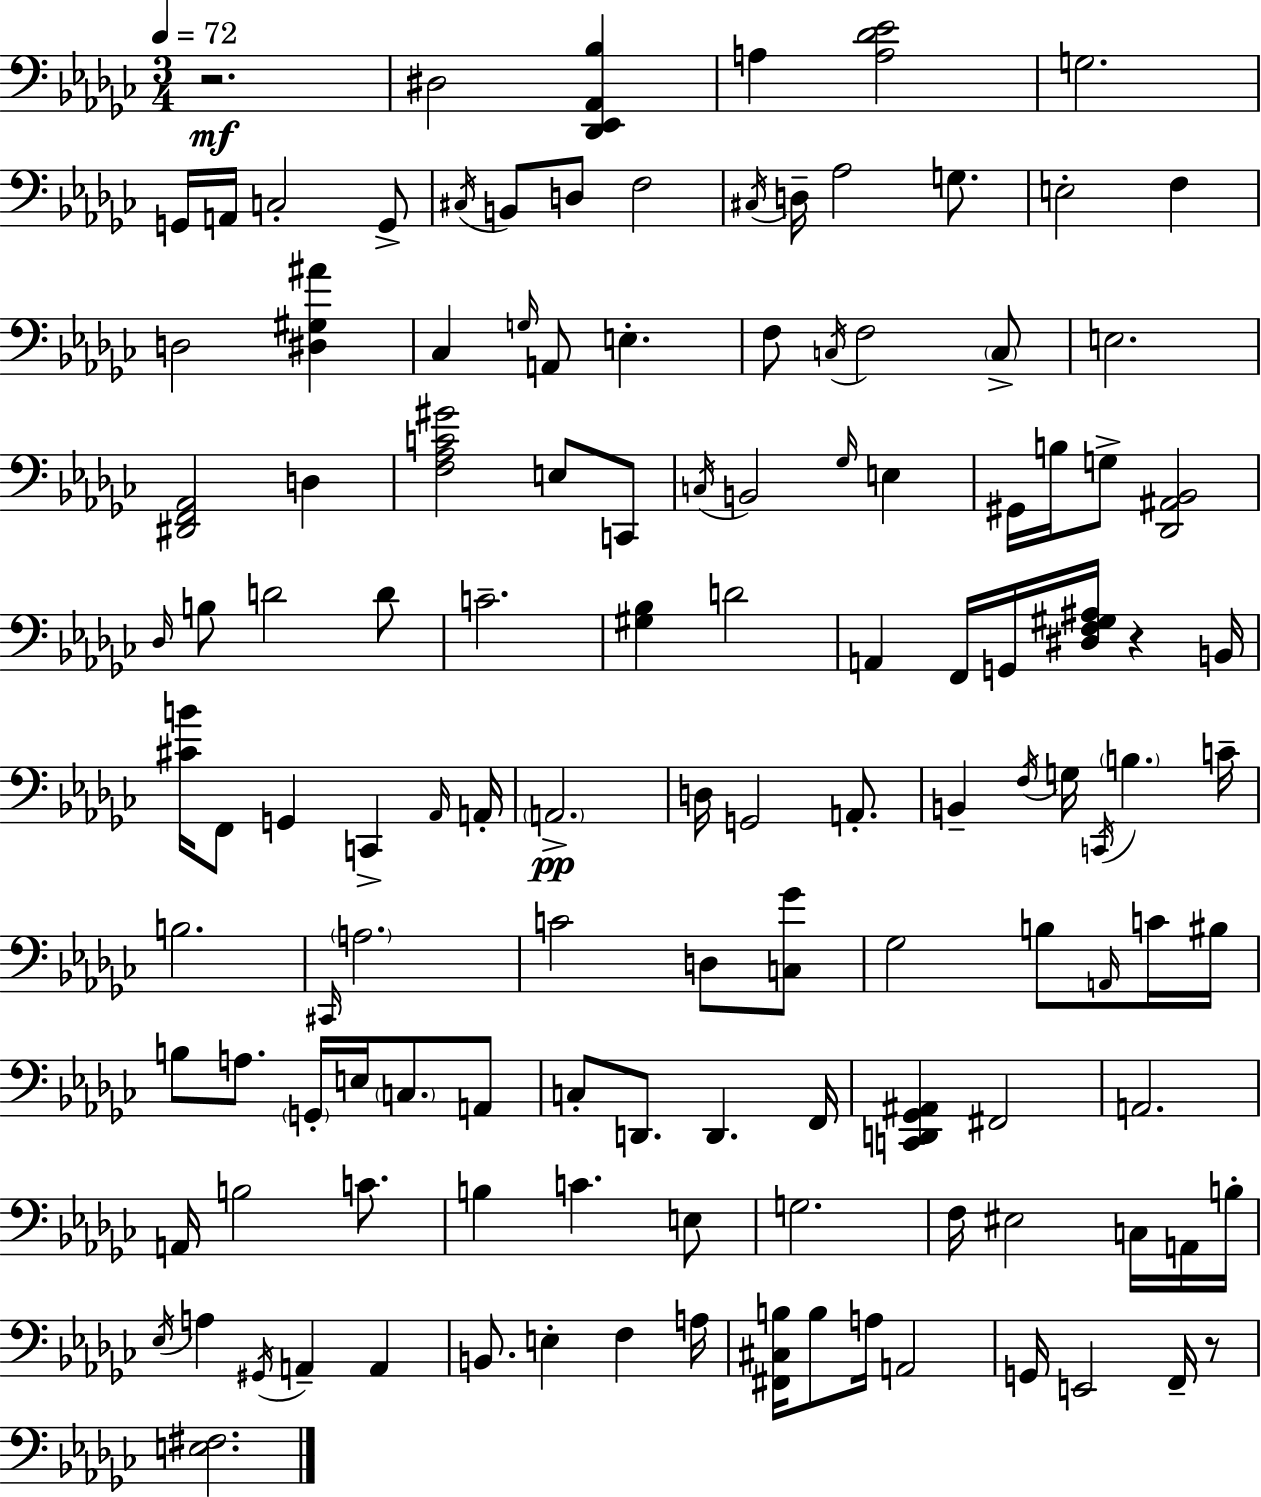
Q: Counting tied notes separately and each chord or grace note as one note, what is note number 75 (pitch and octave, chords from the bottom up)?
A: C4